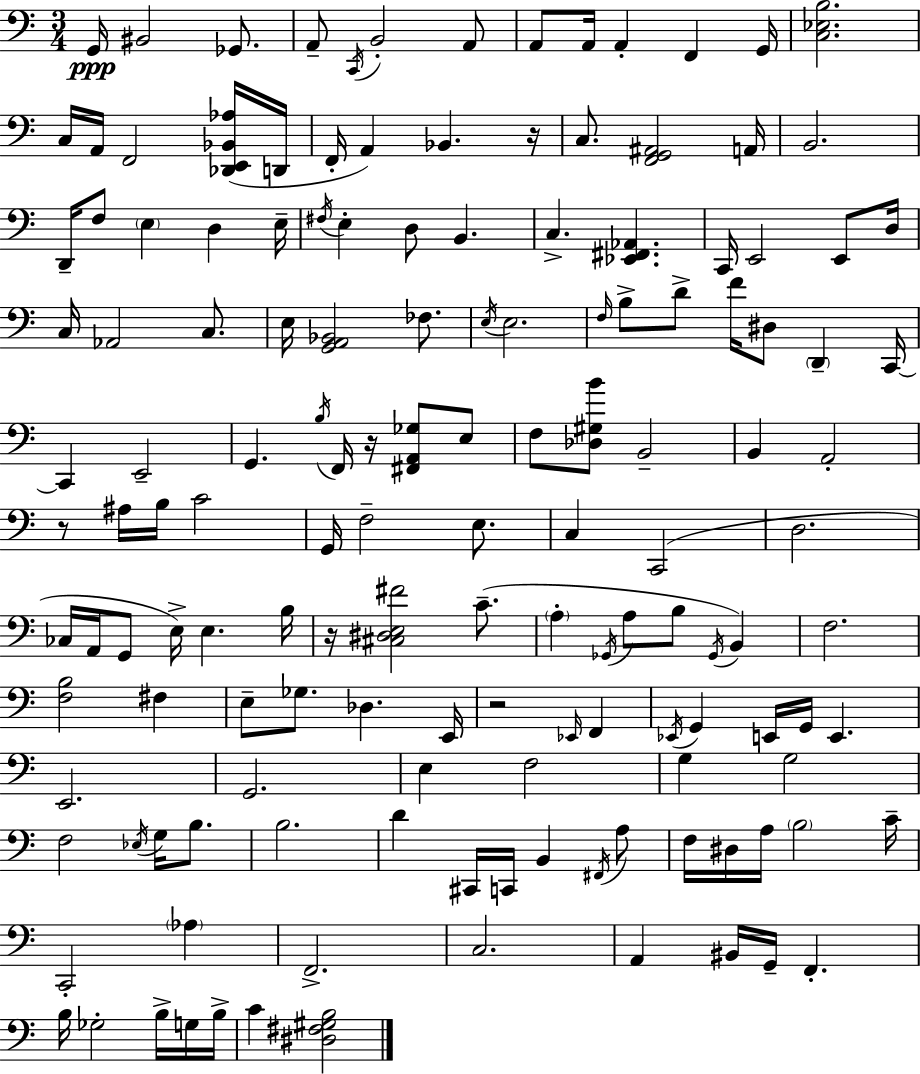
X:1
T:
M:3/4
L:1/8
K:Am clef=bass
!ppp!G,,/2 ^B,,4 _G,,3/2 | !tenuto!A,, {/C,,/2} .B,,4 A,, | A,, A,,/2 .A,,2 F,,2 G,,/2 | [C,_E,B,]6 |
C,/2 A,,/2 F,,4 ([_D,,E,,_B,,_A,]/2 =D,,/2 | .F,,/2 A,,2) _B,,3 z/2 | C,3/2 [F,,G,,^A,,]4 =A,,/2 | B,,6 |
!tenuto!D,,/2 F, E,2 D,2 !tenuto!E,/2 | {/^F,/2} .E,2 D, B,,3 | !accent!C,3 [_E,,^F,,_A,,]3 | C,,/2 E,,4 E,, D,/2 |
C,/2 _A,,4 C,3/2 | E,/2 [G,,A,,_B,,]4 _F,3/2 | {/E,/2} E,6 | {F,/2} !accent!B, !accent!D F/2 ^D, !tenuto!=D,,2 C,,/2- |
C,,2 !tenuto!E,,4 | G,,3 {/B,/2} F,,/2 z/2 [^F,,A,,_G,] E, | F, [_D,^G,B] !tenuto!B,,4 | B,,2 .A,,4 |
z ^A,/2 B,/2 C4 | G,,/2 !tenuto!F,4 E,3/2 | C,2 (C,,4 | D,6 |
_C,/2 A,,/2 G,, !accent!E,/2) E,3 B,/2 | z/2 [^C,^D,E,^F]4 (!tenuto!=C3/2 | .A,2 {/_G,,/2} A, B, {/_G,,/2} B,,2) | F,6 |
[F,B,]4 ^F,2 | !tenuto!E, _G,3/2 _D,3 E,,/2 | z4 {_E,,/2} F,,2 | {/_E,,/2} G,,2 =E,,/2 G,,/2 =E,,3 |
E,,6 | G,,6 | E,2 F,4 | G,2 G,4 |
F,4 {/_E,/2} G,/2 B,3/2 | B,6 | D2 ^C,,/2 =C,,/2 B,,2 {/^F,,/2} A, | F,/2 ^D,/2 A,/2 B,4 !tenuto!C/2 |
.C,,4 _A,2 | !accent!F,,6 | C,6 | A,,2 ^B,,/2 !tenuto!G,,/2 .F,,3 |
B,/2 ._G,4 !accent!B,/2 =G,/2 !accent!B,/2 | C2 [^D,^F,^G,B,]4 |]